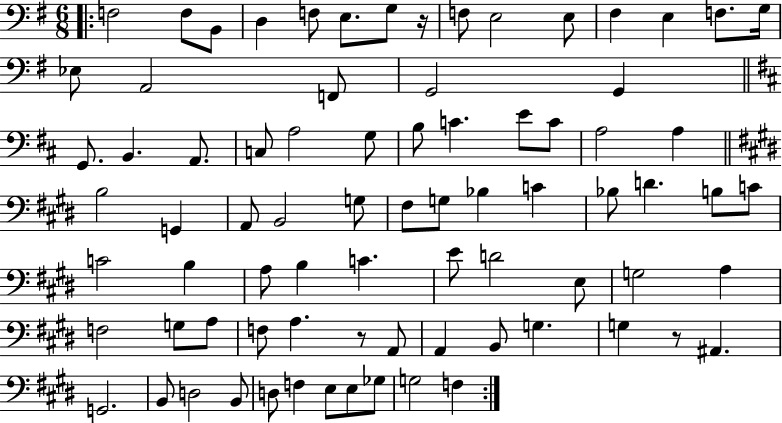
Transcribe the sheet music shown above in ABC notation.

X:1
T:
M:6/8
L:1/8
K:G clef=bass
|: =F,4 =F, B,, | D,2 =F, E,3/2 G, z/2 | =F, E,4 E, | F,2 E,2 =F,3/2 G,/2 |
_E, A,,4 =F,, | G,,4 G,,2 ||
K:Bm clef=bass
G,,3/2 B,,3 A,,3/2 | =C, A,4 G, | B, =C3 E =C | A,4 A,2 ||
K:E clef=bass
B,4 =G,,2 | A,, B,,4 =G, | F, =G, _B,2 =C2 | _B, =D3 =B, =C |
=C4 B,2 | A, B,2 =C3 | E =D4 E, | =G,4 A,2 |
=F,4 =G, A, | =F, A,3 z A,, | A,,2 B,, =G,3 | =G,2 z ^A,,3 |
=G,,6 | B,, =D,4 B,, | =D, =F,2 E, E, _G, | =G,4 =F,2 :|